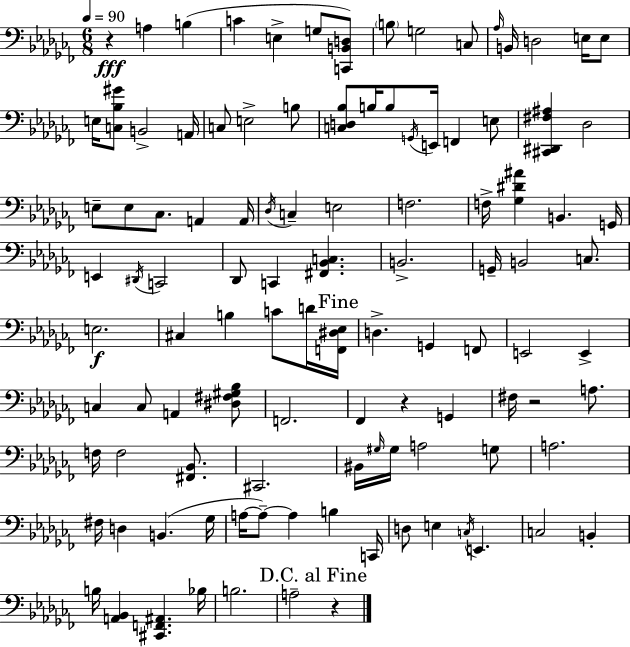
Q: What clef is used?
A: bass